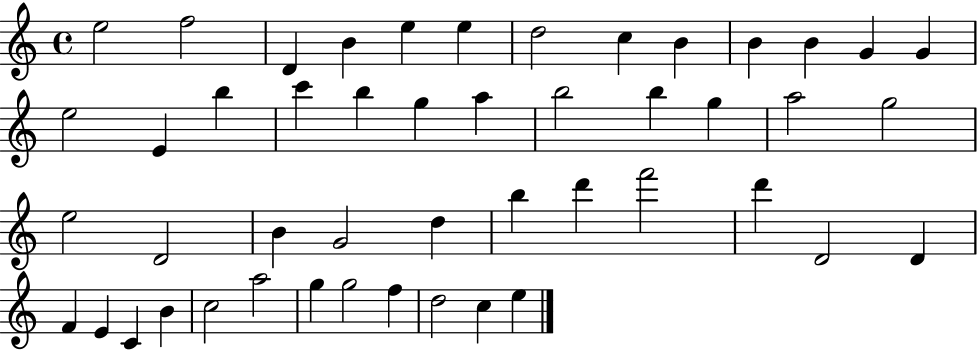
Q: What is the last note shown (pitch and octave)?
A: E5